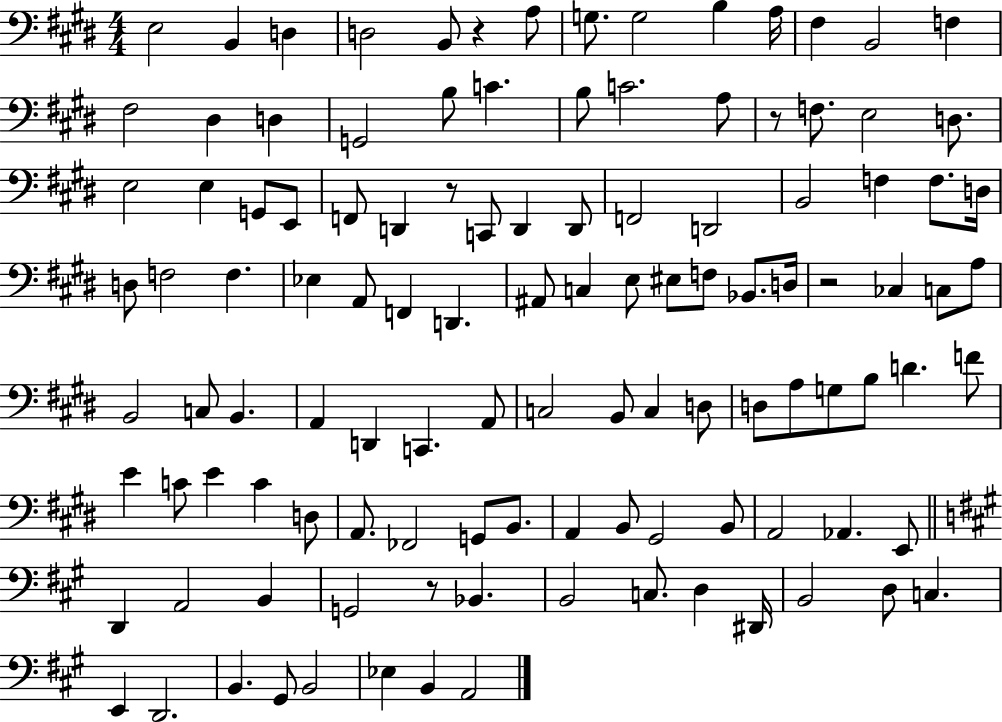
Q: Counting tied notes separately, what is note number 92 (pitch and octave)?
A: A2